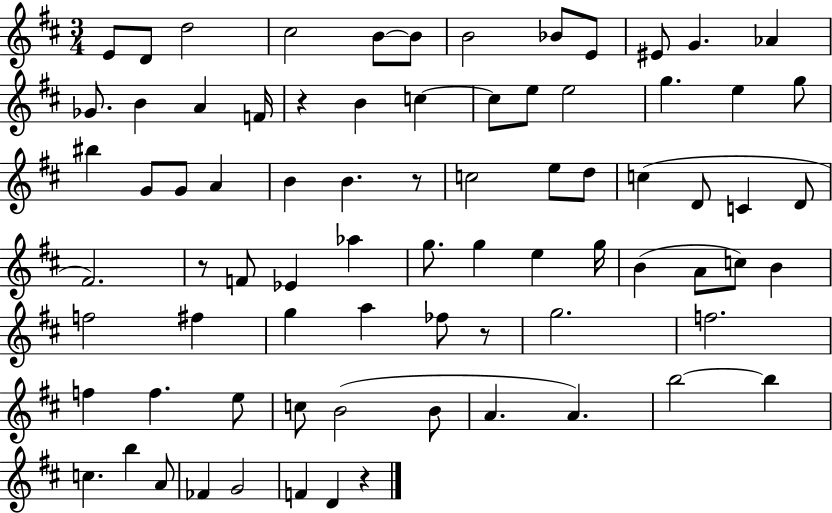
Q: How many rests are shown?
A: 5